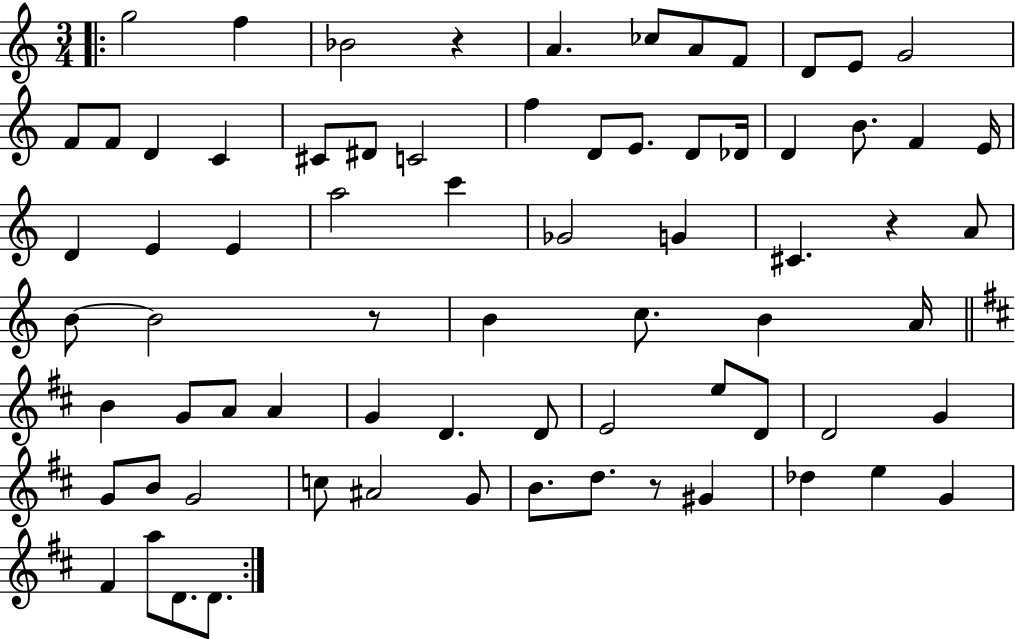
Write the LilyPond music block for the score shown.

{
  \clef treble
  \numericTimeSignature
  \time 3/4
  \key c \major
  \repeat volta 2 { \bar ".|:" g''2 f''4 | bes'2 r4 | a'4. ces''8 a'8 f'8 | d'8 e'8 g'2 | \break f'8 f'8 d'4 c'4 | cis'8 dis'8 c'2 | f''4 d'8 e'8. d'8 des'16 | d'4 b'8. f'4 e'16 | \break d'4 e'4 e'4 | a''2 c'''4 | ges'2 g'4 | cis'4. r4 a'8 | \break b'8~ b'2 r8 | b'4 c''8. b'4 a'16 | \bar "||" \break \key b \minor b'4 g'8 a'8 a'4 | g'4 d'4. d'8 | e'2 e''8 d'8 | d'2 g'4 | \break g'8 b'8 g'2 | c''8 ais'2 g'8 | b'8. d''8. r8 gis'4 | des''4 e''4 g'4 | \break fis'4 a''8 d'8. d'8. | }
}